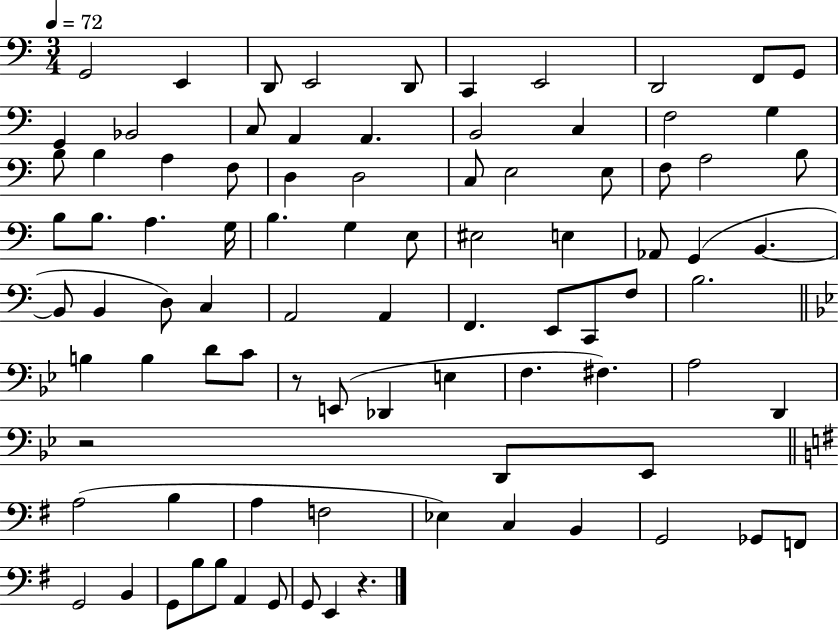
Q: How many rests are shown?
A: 3